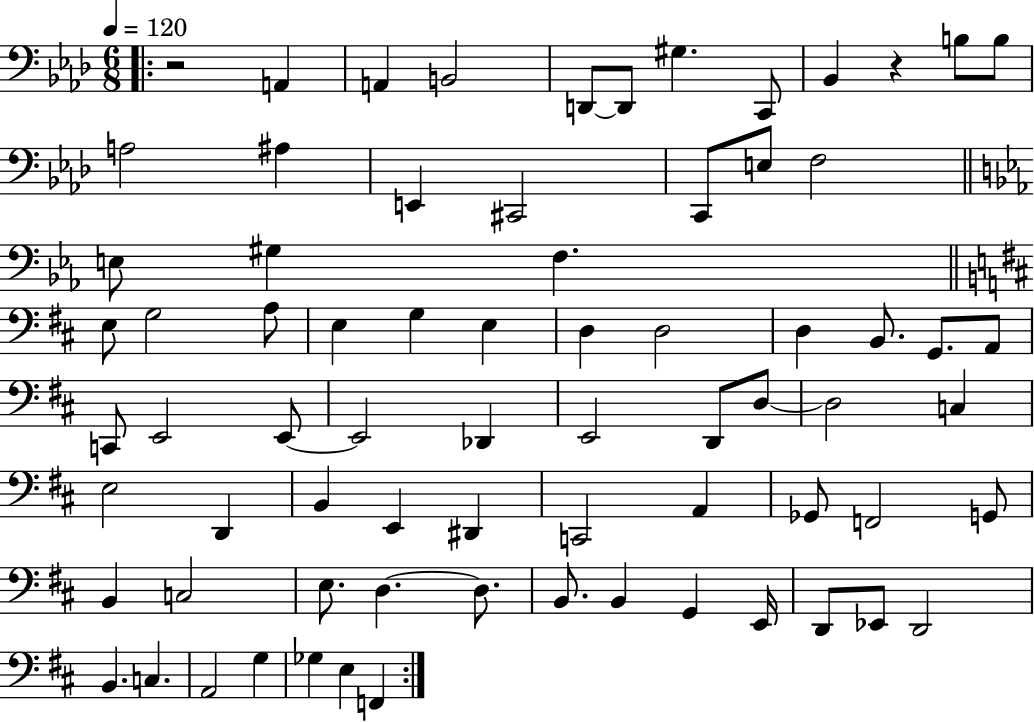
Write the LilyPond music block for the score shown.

{
  \clef bass
  \numericTimeSignature
  \time 6/8
  \key aes \major
  \tempo 4 = 120
  \repeat volta 2 { \bar ".|:" r2 a,4 | a,4 b,2 | d,8~ d,8 gis4. c,8 | bes,4 r4 b8 b8 | \break a2 ais4 | e,4 cis,2 | c,8 e8 f2 | \bar "||" \break \key ees \major e8 gis4 f4. | \bar "||" \break \key d \major e8 g2 a8 | e4 g4 e4 | d4 d2 | d4 b,8. g,8. a,8 | \break c,8 e,2 e,8~ | e,2 des,4 | e,2 d,8 d8~ | d2 c4 | \break e2 d,4 | b,4 e,4 dis,4 | c,2 a,4 | ges,8 f,2 g,8 | \break b,4 c2 | e8. d4.~ d8. | b,8. b,4 g,4 e,16 | d,8 ees,8 d,2 | \break b,4. c4. | a,2 g4 | ges4 e4 f,4 | }
}